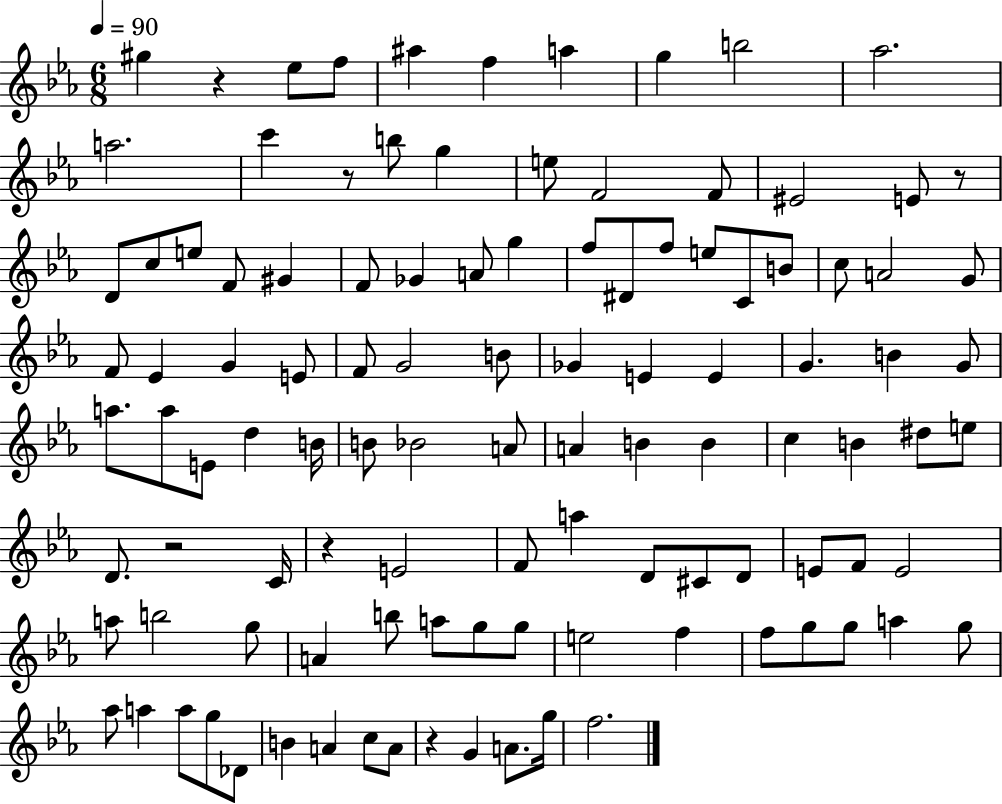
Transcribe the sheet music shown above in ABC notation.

X:1
T:
M:6/8
L:1/8
Q:1/4=90
K:Eb
^g2 z2 e f | ^a2 f2 =a2 | g2 =b4 | a6 |
=a6 | c'2 z =b g2 | =e F4 F | ^E4 =E z |
D c =e F ^G2 | F _G2 =A =g2 | f ^D f =e C =B | c =A4 G |
F E2 G2 =E | F G4 =B | _G2 =E2 =E2 | G3 =B2 G |
=a3/2 =a =E d2 =B/2 | =B _B4 =A | =A2 =B2 =B2 | c2 =B2 ^d =e |
D3/2 z4 C/2 | z2 =E4 | F =a2 D ^C D | =E F =E4 |
=a =b4 g | =A2 =b =a g g | =e4 f2 | f g g =a2 g |
a =a2 =a g _D | =B2 =A2 c =A | z2 G2 =A3/2 g/2 | f6 |]